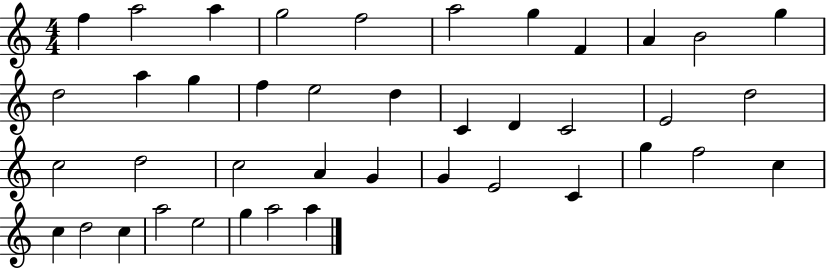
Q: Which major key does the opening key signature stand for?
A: C major